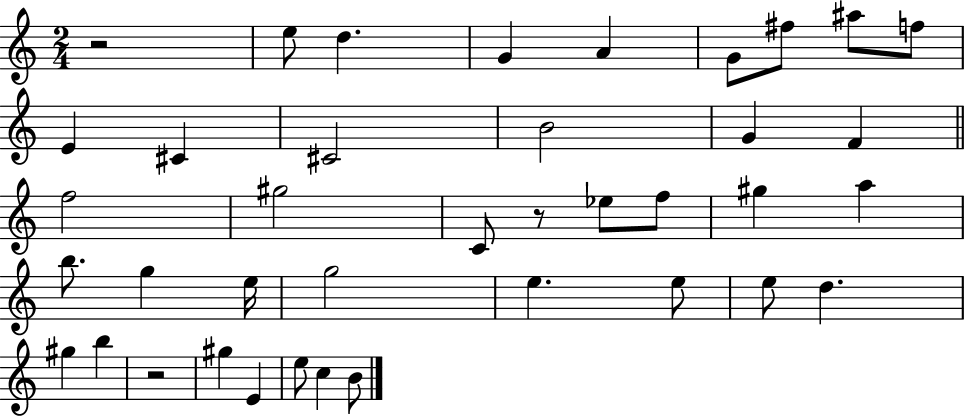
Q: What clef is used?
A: treble